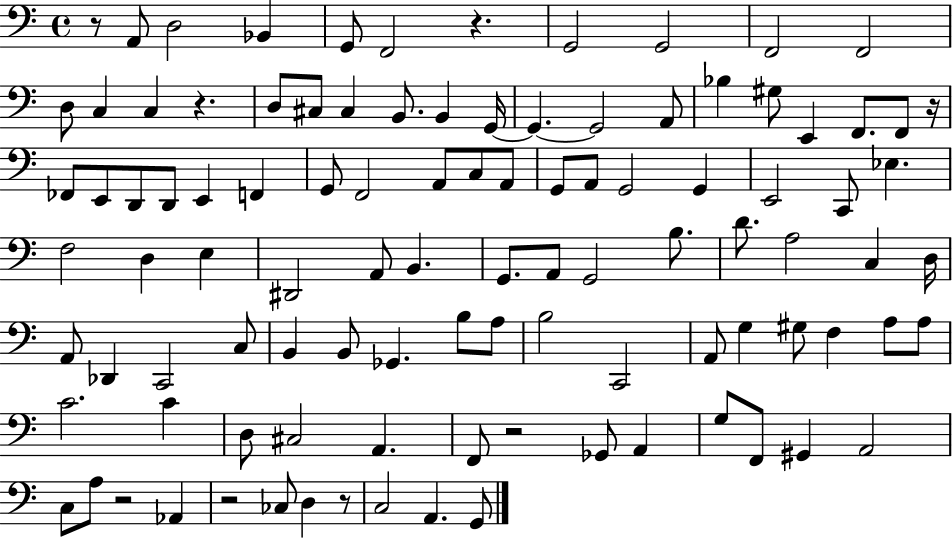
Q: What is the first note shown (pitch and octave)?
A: A2